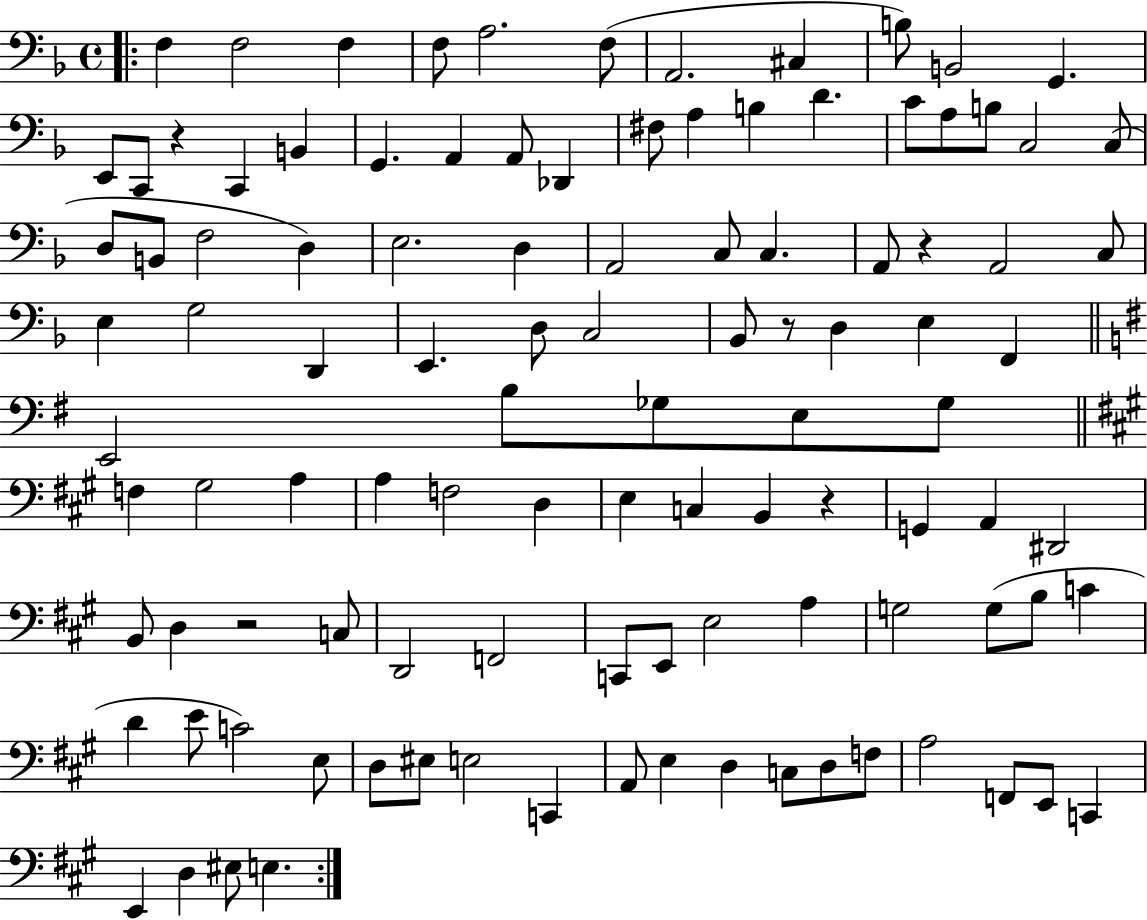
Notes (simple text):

F3/q F3/h F3/q F3/e A3/h. F3/e A2/h. C#3/q B3/e B2/h G2/q. E2/e C2/e R/q C2/q B2/q G2/q. A2/q A2/e Db2/q F#3/e A3/q B3/q D4/q. C4/e A3/e B3/e C3/h C3/e D3/e B2/e F3/h D3/q E3/h. D3/q A2/h C3/e C3/q. A2/e R/q A2/h C3/e E3/q G3/h D2/q E2/q. D3/e C3/h Bb2/e R/e D3/q E3/q F2/q E2/h B3/e Gb3/e E3/e Gb3/e F3/q G#3/h A3/q A3/q F3/h D3/q E3/q C3/q B2/q R/q G2/q A2/q D#2/h B2/e D3/q R/h C3/e D2/h F2/h C2/e E2/e E3/h A3/q G3/h G3/e B3/e C4/q D4/q E4/e C4/h E3/e D3/e E#3/e E3/h C2/q A2/e E3/q D3/q C3/e D3/e F3/e A3/h F2/e E2/e C2/q E2/q D3/q E#3/e E3/q.